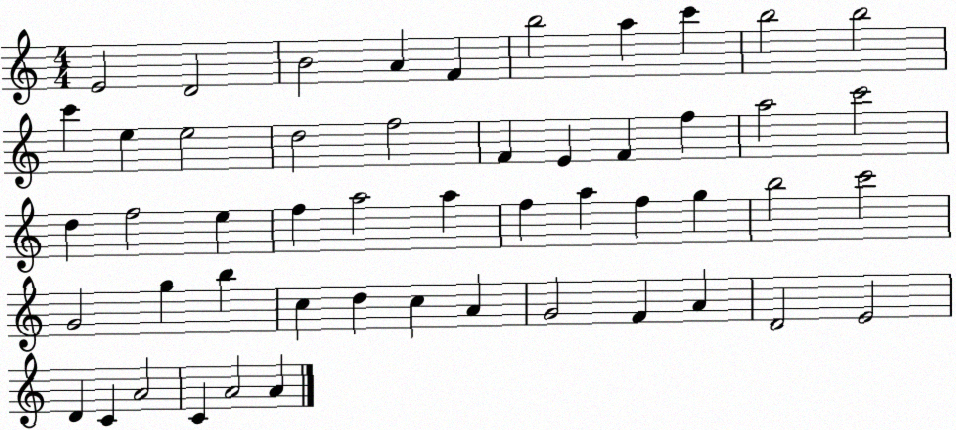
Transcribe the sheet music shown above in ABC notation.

X:1
T:
M:4/4
L:1/8
K:C
E4 D4 | B4 A2 F2 | b4 a2 c'2 | b4 b4 |
c'2 e2 e4 | d4 f4 | F2 E2 F2 f2 | a4 c'4 |
d2 f4 e2 | f2 a4 a2 | f2 a2 f2 g2 | b4 c'4 |
G4 g2 b2 | c2 d2 c2 A2 | G4 F2 A2 | D4 E4 |
D2 C2 A4 | C2 A4 A2 |]